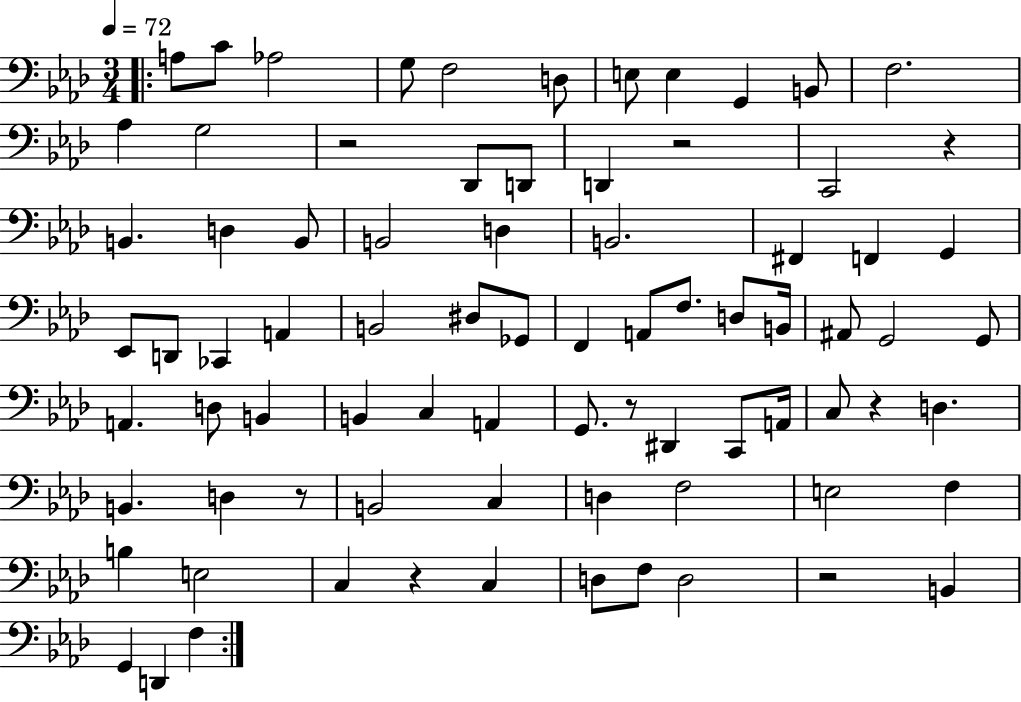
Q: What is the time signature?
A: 3/4